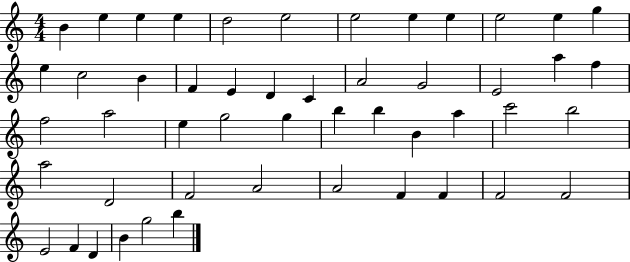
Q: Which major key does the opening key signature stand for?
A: C major